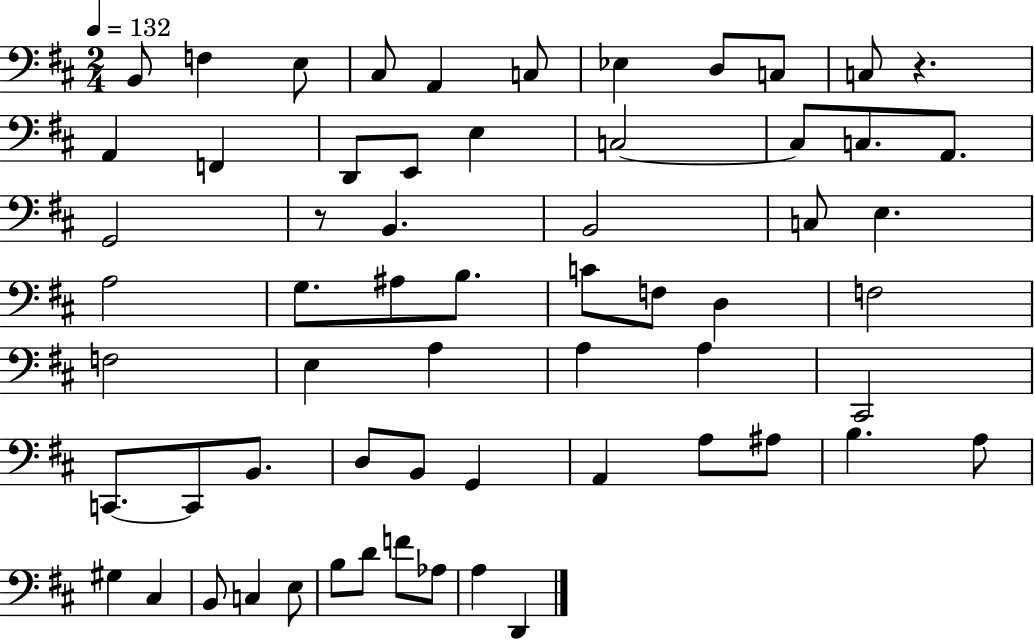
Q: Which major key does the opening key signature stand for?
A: D major